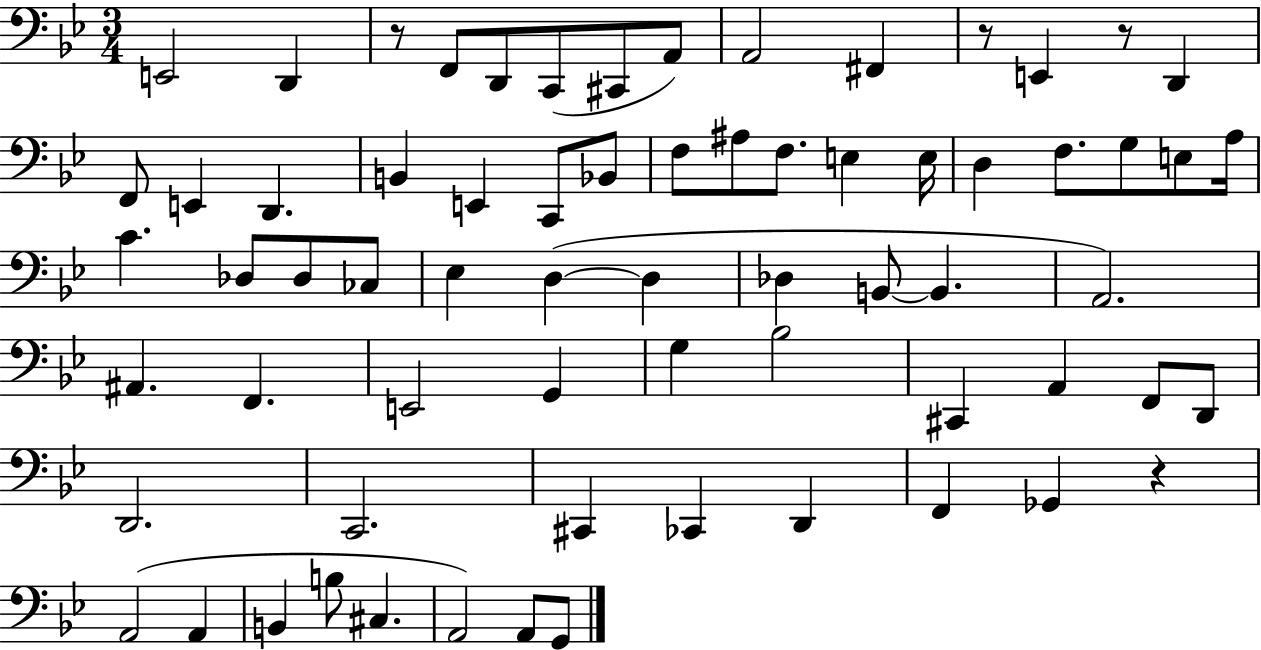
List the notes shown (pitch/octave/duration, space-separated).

E2/h D2/q R/e F2/e D2/e C2/e C#2/e A2/e A2/h F#2/q R/e E2/q R/e D2/q F2/e E2/q D2/q. B2/q E2/q C2/e Bb2/e F3/e A#3/e F3/e. E3/q E3/s D3/q F3/e. G3/e E3/e A3/s C4/q. Db3/e Db3/e Cb3/e Eb3/q D3/q D3/q Db3/q B2/e B2/q. A2/h. A#2/q. F2/q. E2/h G2/q G3/q Bb3/h C#2/q A2/q F2/e D2/e D2/h. C2/h. C#2/q Cb2/q D2/q F2/q Gb2/q R/q A2/h A2/q B2/q B3/e C#3/q. A2/h A2/e G2/e